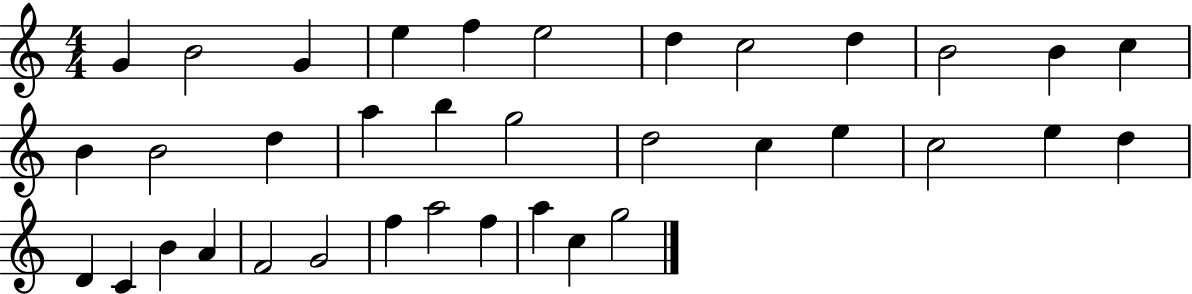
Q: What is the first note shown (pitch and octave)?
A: G4